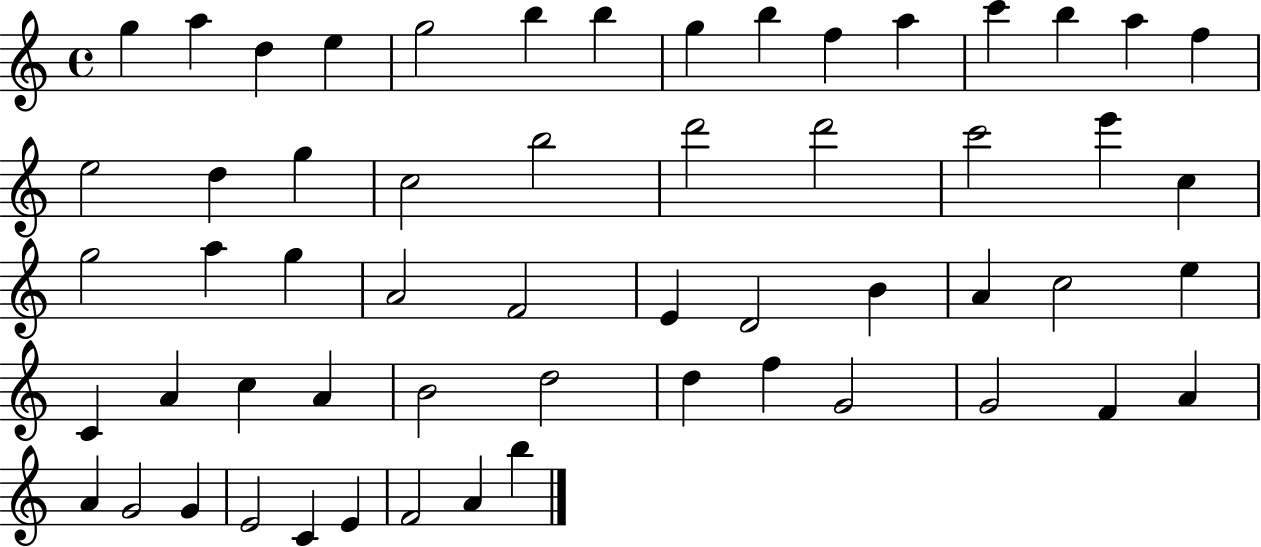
X:1
T:
M:C
L:1/8
K:C
g2 a2 d2 e2 | g4 b2 b2 | g2 b2 f2 a2 | c'2 b2 a2 f2 |
e4 d2 g2 | c4 b4 | d'4 d'4 | c'4 e'2 c2 |
g4 a2 g2 | A4 F4 | E2 D4 B2 | A2 c4 e2 |
C2 A2 c2 A2 | B4 d4 | d2 f2 G4 | G4 F2 A2 |
A2 G4 G2 | E4 C2 E2 | F4 A2 b2 |]